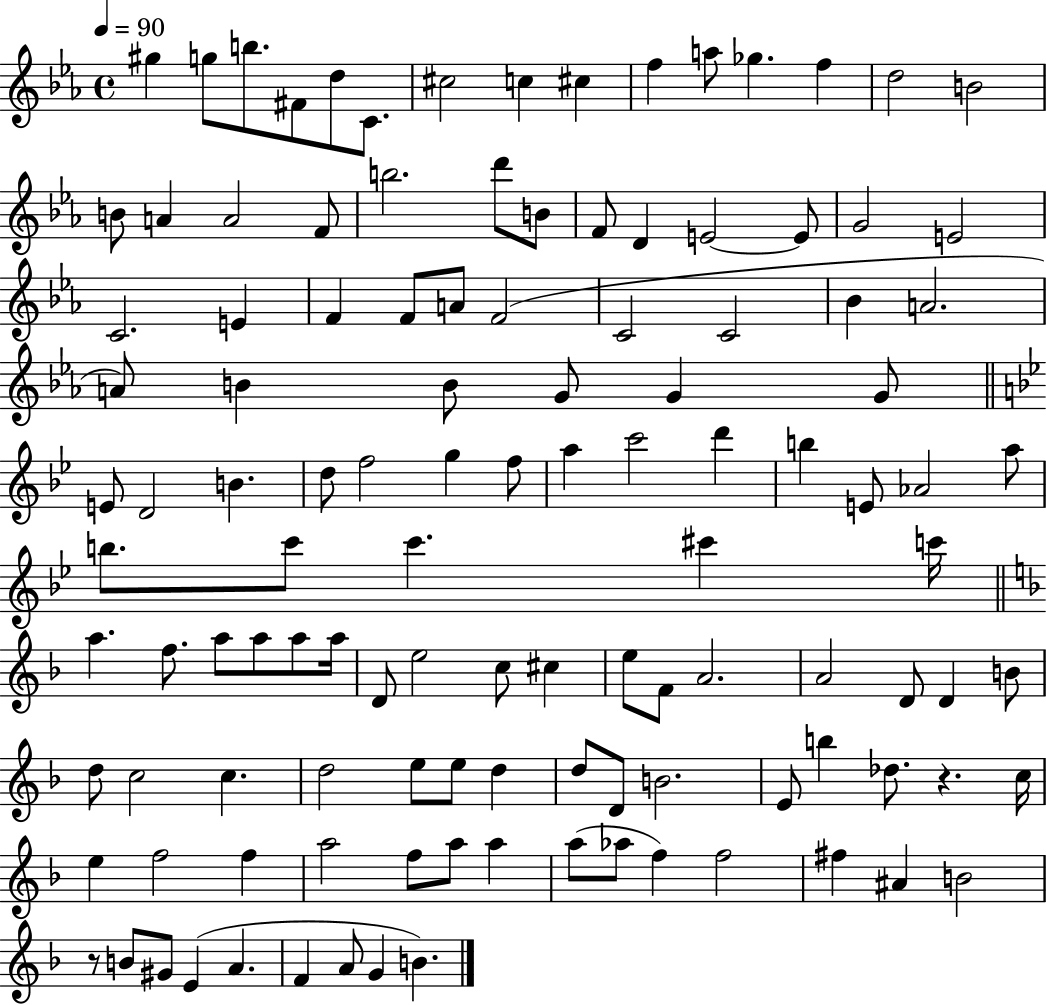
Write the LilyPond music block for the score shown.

{
  \clef treble
  \time 4/4
  \defaultTimeSignature
  \key ees \major
  \tempo 4 = 90
  gis''4 g''8 b''8. fis'8 d''8 c'8. | cis''2 c''4 cis''4 | f''4 a''8 ges''4. f''4 | d''2 b'2 | \break b'8 a'4 a'2 f'8 | b''2. d'''8 b'8 | f'8 d'4 e'2~ e'8 | g'2 e'2 | \break c'2. e'4 | f'4 f'8 a'8 f'2( | c'2 c'2 | bes'4 a'2. | \break a'8) b'4 b'8 g'8 g'4 g'8 | \bar "||" \break \key bes \major e'8 d'2 b'4. | d''8 f''2 g''4 f''8 | a''4 c'''2 d'''4 | b''4 e'8 aes'2 a''8 | \break b''8. c'''8 c'''4. cis'''4 c'''16 | \bar "||" \break \key f \major a''4. f''8. a''8 a''8 a''8 a''16 | d'8 e''2 c''8 cis''4 | e''8 f'8 a'2. | a'2 d'8 d'4 b'8 | \break d''8 c''2 c''4. | d''2 e''8 e''8 d''4 | d''8 d'8 b'2. | e'8 b''4 des''8. r4. c''16 | \break e''4 f''2 f''4 | a''2 f''8 a''8 a''4 | a''8( aes''8 f''4) f''2 | fis''4 ais'4 b'2 | \break r8 b'8 gis'8 e'4( a'4. | f'4 a'8 g'4 b'4.) | \bar "|."
}